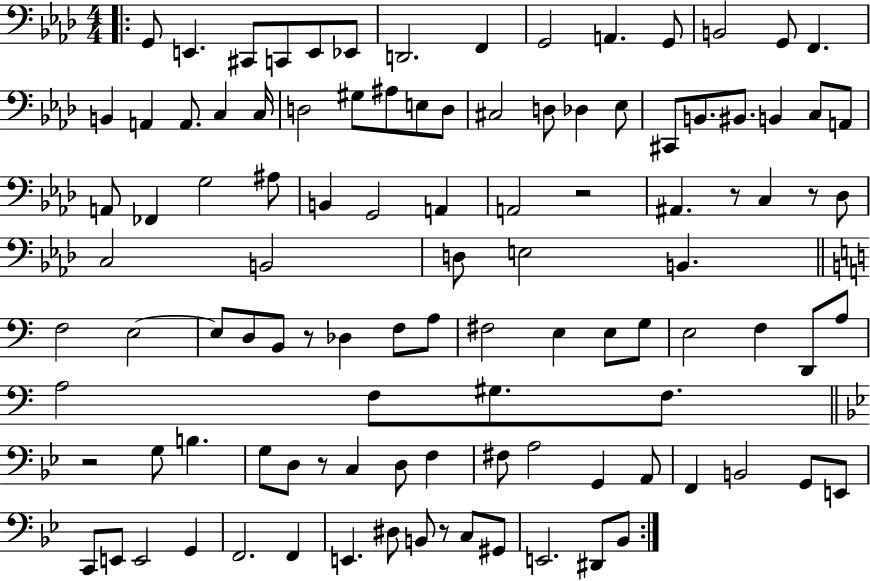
{
  \clef bass
  \numericTimeSignature
  \time 4/4
  \key aes \major
  \repeat volta 2 { \bar ".|:" g,8 e,4. cis,8 c,8 e,8 ees,8 | d,2. f,4 | g,2 a,4. g,8 | b,2 g,8 f,4. | \break b,4 a,4 a,8. c4 c16 | d2 gis8 ais8 e8 d8 | cis2 d8 des4 ees8 | cis,8 b,8. bis,8. b,4 c8 a,8 | \break a,8 fes,4 g2 ais8 | b,4 g,2 a,4 | a,2 r2 | ais,4. r8 c4 r8 des8 | \break c2 b,2 | d8 e2 b,4. | \bar "||" \break \key c \major f2 e2~ | e8 d8 b,8 r8 des4 f8 a8 | fis2 e4 e8 g8 | e2 f4 d,8 a8 | \break a2 f8 gis8. f8. | \bar "||" \break \key bes \major r2 g8 b4. | g8 d8 r8 c4 d8 f4 | fis8 a2 g,4 a,8 | f,4 b,2 g,8 e,8 | \break c,8 e,8 e,2 g,4 | f,2. f,4 | e,4. dis8 b,8 r8 c8 gis,8 | e,2. dis,8 bes,8 | \break }
}